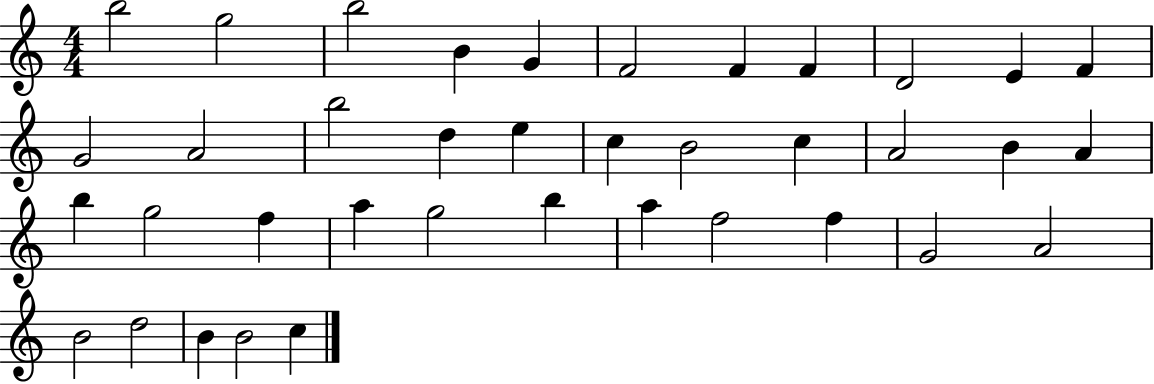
B5/h G5/h B5/h B4/q G4/q F4/h F4/q F4/q D4/h E4/q F4/q G4/h A4/h B5/h D5/q E5/q C5/q B4/h C5/q A4/h B4/q A4/q B5/q G5/h F5/q A5/q G5/h B5/q A5/q F5/h F5/q G4/h A4/h B4/h D5/h B4/q B4/h C5/q